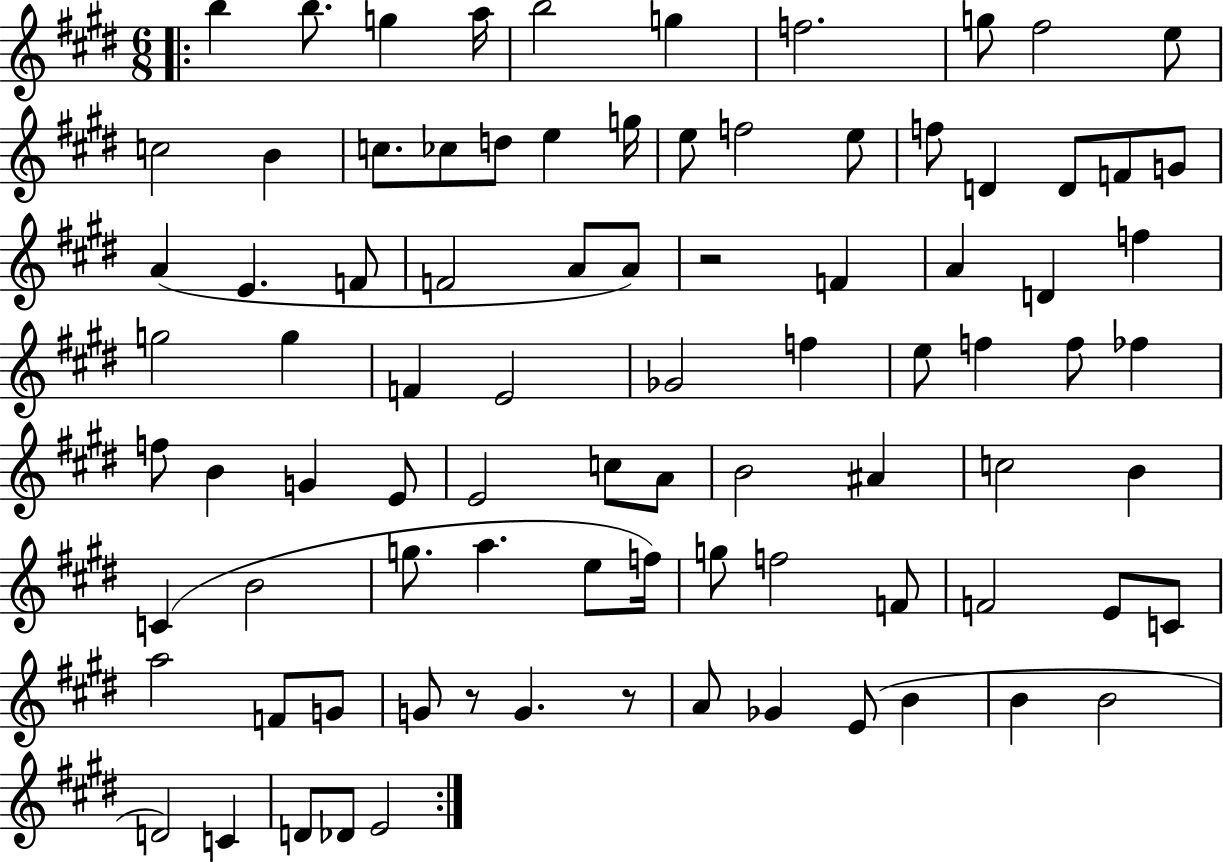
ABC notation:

X:1
T:
M:6/8
L:1/8
K:E
|: b2 b3/2 =g2 a/2 | b4 =g2 | =f6 | =g f4 e |
=c4 B2 | =c3/2 _c =d e2 =g/2 | e =f4 e | =f =D2 =D =F =G |
(A2 E3 =F | =F4 A A) | z4 =F2 | A2 =D2 =f2 |
=g4 =g2 | =F2 E4 | _G4 =f2 | e =f2 =f _f2 |
=f B2 =G2 E | E4 =c A | B4 ^A2 | =c4 B2 |
(=C2 B4 | =g3/2 a3 e =f/2) | =g =f4 =F | =F4 E =C |
a4 =F =G | =G z =G3 z | A _G2 (E B2 | B2 B4 |
=D4) =C2 | =D _D E4 :|